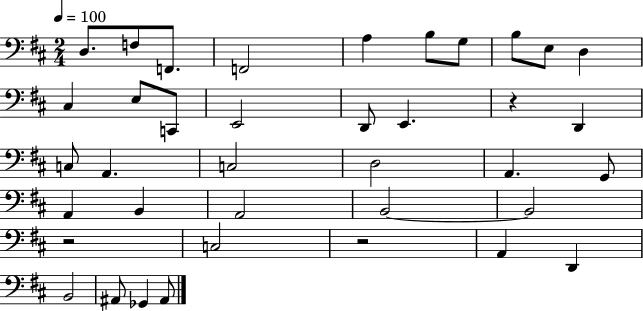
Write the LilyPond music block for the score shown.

{
  \clef bass
  \numericTimeSignature
  \time 2/4
  \key d \major
  \tempo 4 = 100
  d8. f8 f,8. | f,2 | a4 b8 g8 | b8 e8 d4 | \break cis4 e8 c,8 | e,2 | d,8 e,4. | r4 d,4 | \break c8 a,4. | c2 | d2 | a,4. g,8 | \break a,4 b,4 | a,2 | b,2~ | b,2 | \break r2 | c2 | r2 | a,4 d,4 | \break b,2 | ais,8 ges,4 ais,8 | \bar "|."
}